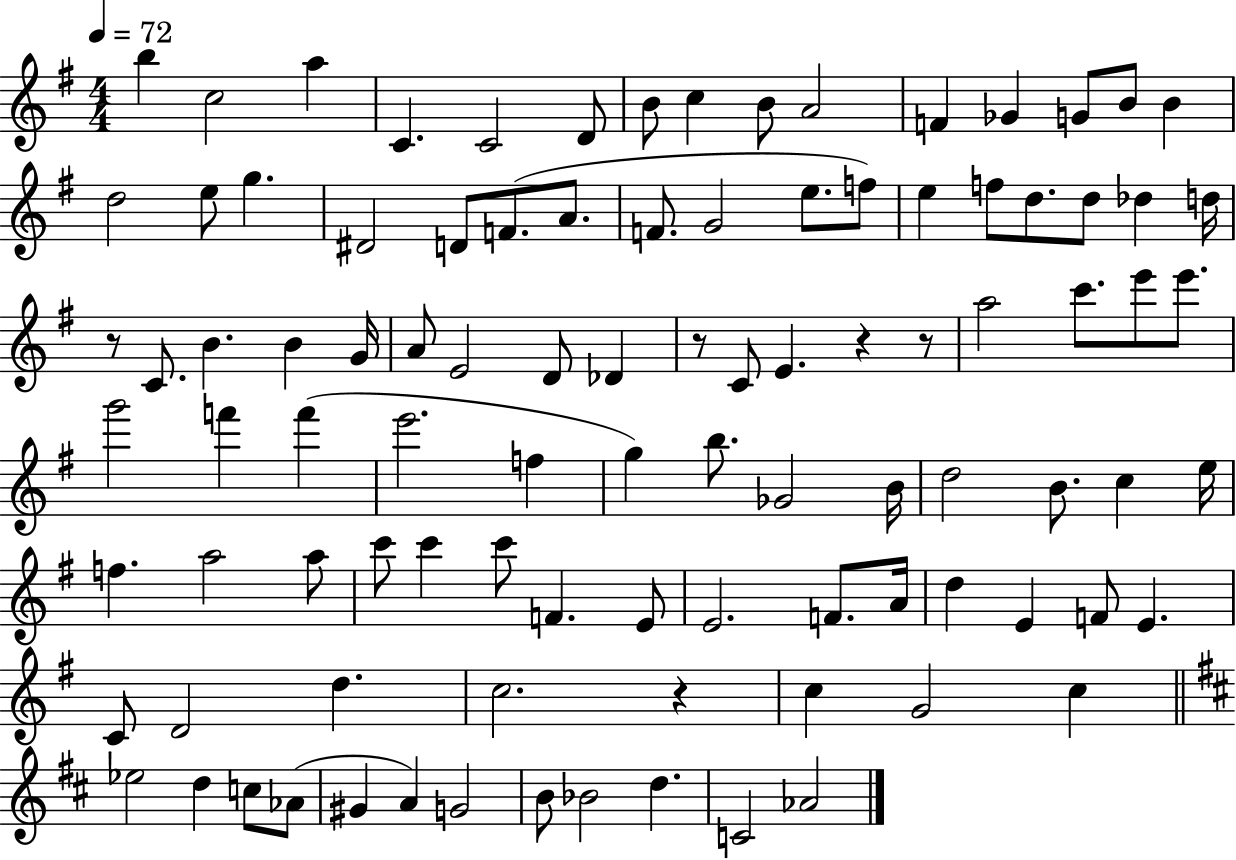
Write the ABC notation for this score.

X:1
T:
M:4/4
L:1/8
Q:1/4=72
K:G
b2 c4 a2 | C3 C4 D | B c2 B A4 | =F2 _G2 =G B B2 |
d4 e g3 | ^D4 =D (=F3/2 A3/2 | =F3/2 G4 e3/2 =f) | e2 =f d3/2 d _d2 =d/2 |
z C3/2 B3 B2 G/2 | A E4 D _D2 | z C E3 z2 z | a4 c'3/2 e' e'3/2 |
g'4 =f'2 (=f'2 | e'6 =f2 | g2) b3/2 _G4 B/2 | d4 B3/2 c2 e/2 |
=f3 a4 a | c' c'2 c' =F3 E | E6 =F3/2 A/2 | d2 E2 =F E3 |
C D4 d3 | c6 z2 | c2 G4 c2 ||
K:Bm
_e4 d2 =c (_A | ^G2 A2) =G4 | B _B4 d3 | =C4 _A4 |]